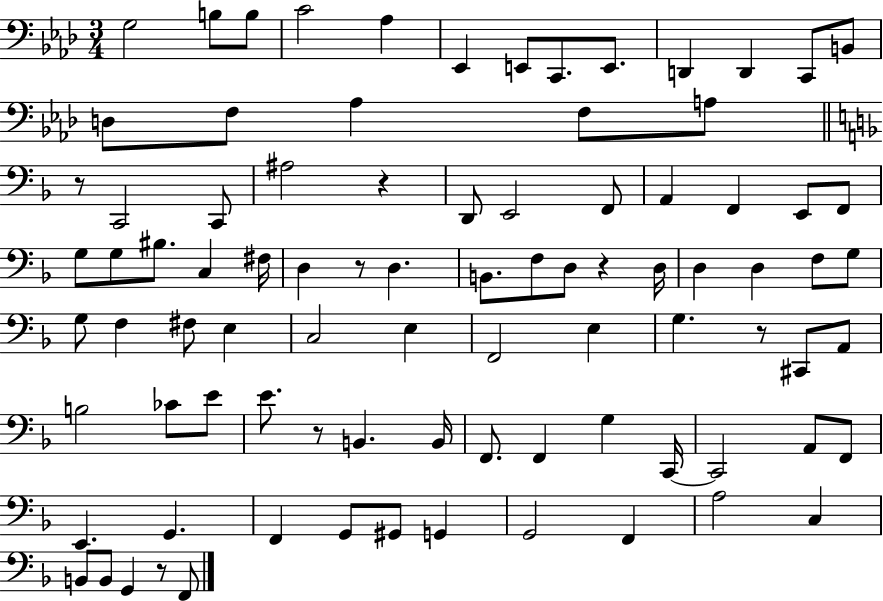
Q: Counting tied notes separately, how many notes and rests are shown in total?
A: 88